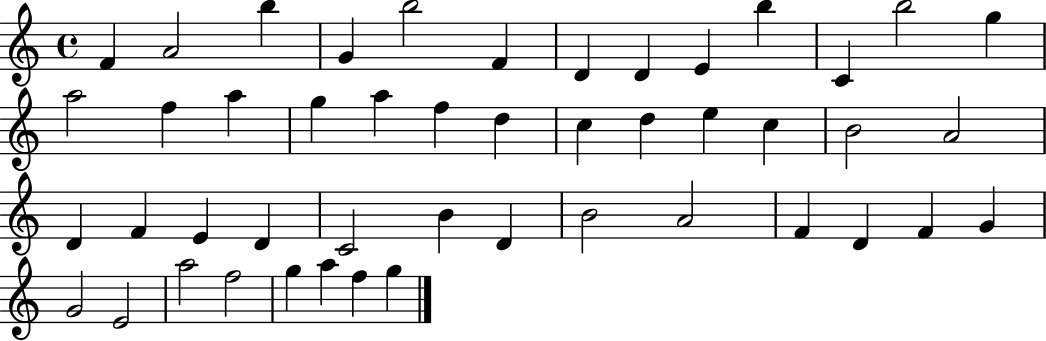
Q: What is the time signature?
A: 4/4